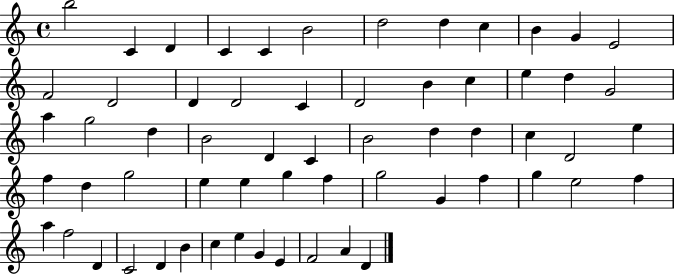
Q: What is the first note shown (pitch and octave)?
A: B5